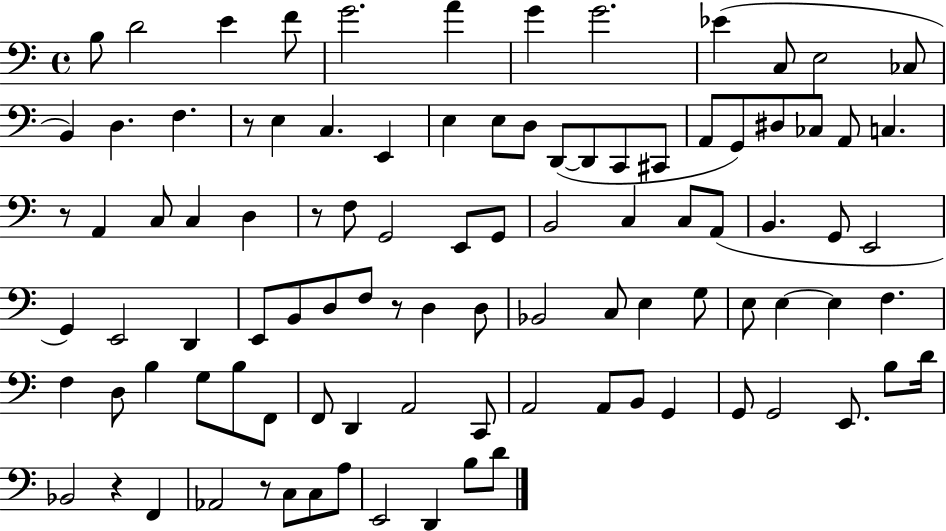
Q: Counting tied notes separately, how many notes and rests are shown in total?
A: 98